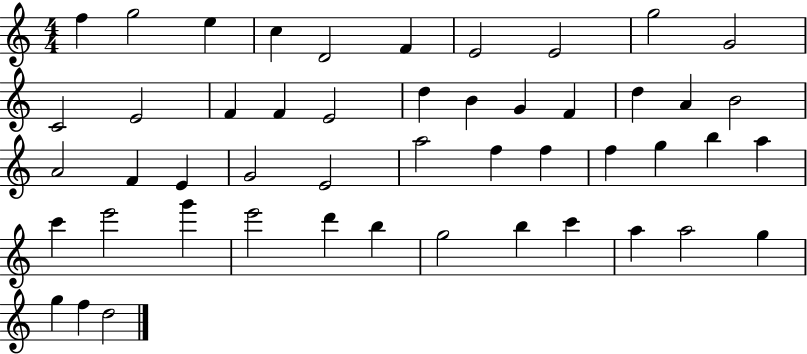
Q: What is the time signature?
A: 4/4